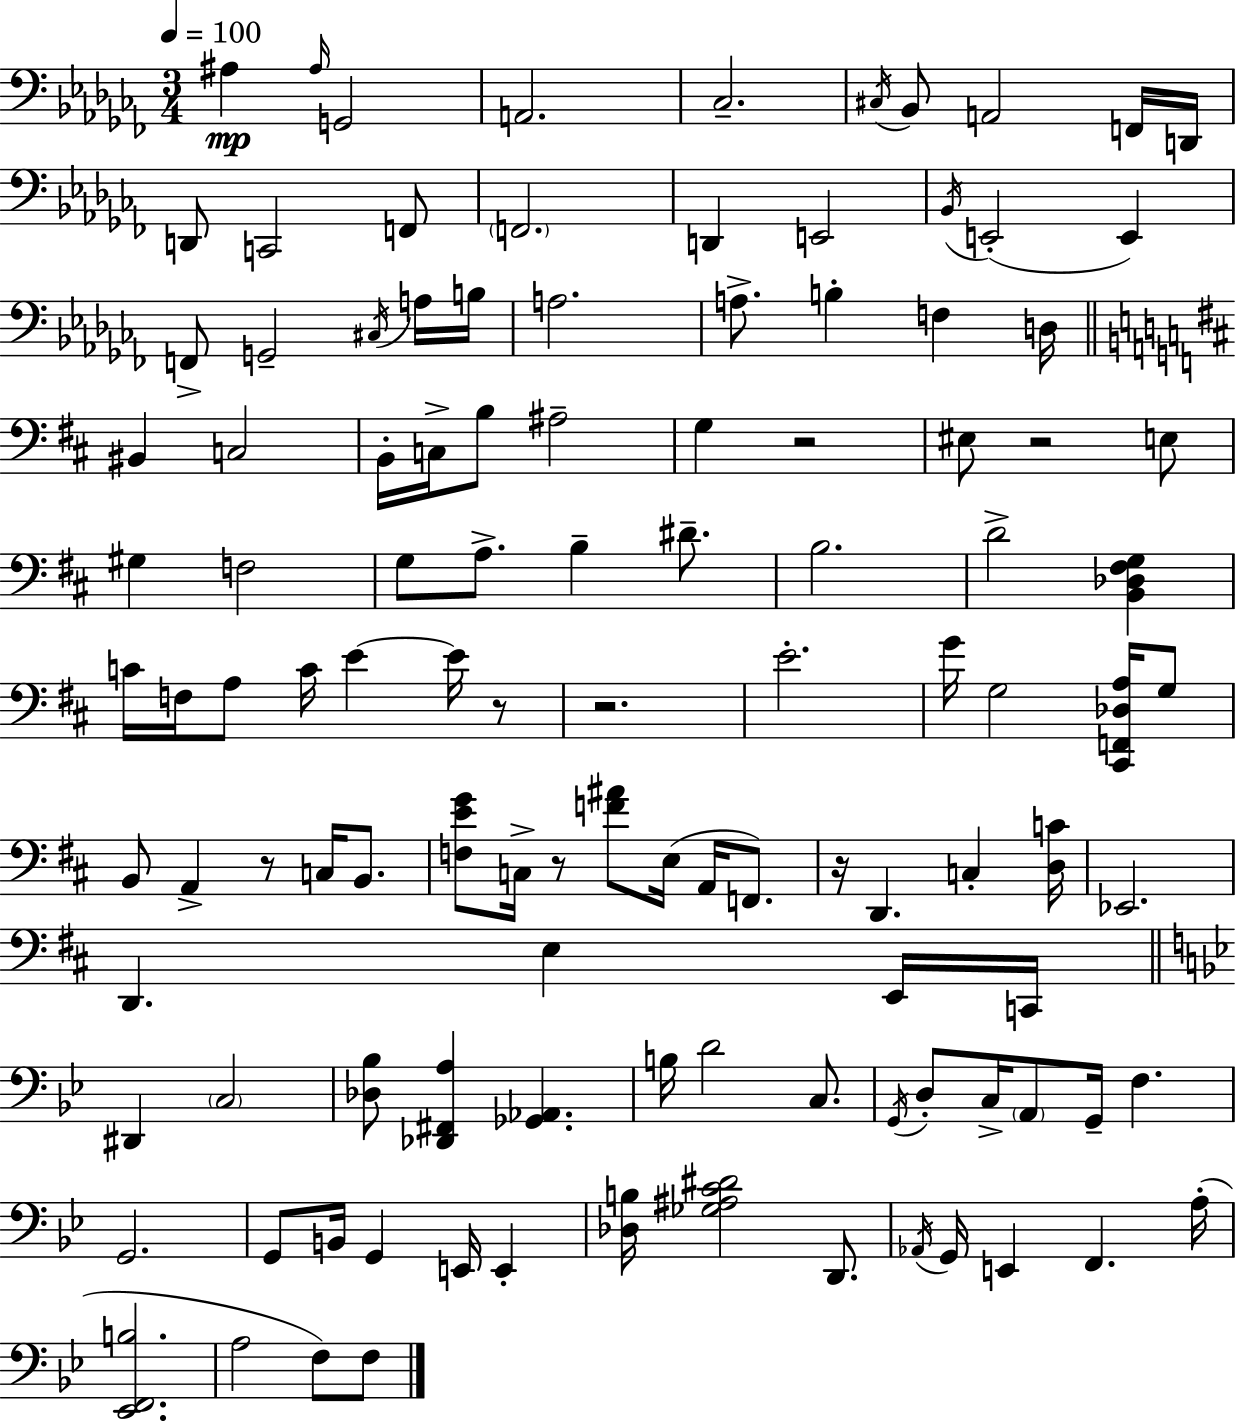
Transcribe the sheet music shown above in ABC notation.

X:1
T:
M:3/4
L:1/8
Q:1/4=100
K:Abm clef=bass
!mp!^A,2 {^A,/2} =G,,4 | =A,,6 | !tenuto!C,6 | {/^C,/2} B,, =A,,4 =F,,/2 =D,,/2 |
=D,, =C,,4 =F,, | =F,,6 | =D,,2 =E,,4 | {/B,,/2} (.=E,,4 =E,,2) |
!accent!=F,, !tenuto!=G,,4 {/^C,/2} =A,/2 =B,/2 | =A,6 | !accent!=A,3/2 .=B,2 =F,2 =D,/2 ||
K:Bm clef=bass
^B,,2 =C,4 | .B,,/2 !accent!=C,/2 B, !tenuto!^A,4 | G,2 z4 | ^E, z4 =E, |
^G,2 =F,4 | G, !accent!A,3/2 !tenuto!B,2 !tenuto!^D3/2 | B,6 | !accent!D4 [B,,_D,F,G,]2 |
=C/2 =F,/2 A, =C/2 E2- E/2 z | z6 | .E6 | G/2 G,4 [C,,=F,,_D,A,]/2 G, |
B,, !accent!A,,2 z =C,/2 B,,3/2 | [=F,EG] !accent!=C,/2 z [=F^A] (E,/2 =A,,/2 =F,,3/2) | z/2 D,,3 .=C,2 [D,=C]/2 | _E,,6 |
D,,3 E,2 E,,/2 =C,,/2 ||
K:Gm clef=bass
^D,,2 C,4 | [_D,B,] [_D,,^F,,A,]2 [_G,,_A,,]3 | =B,/2 D4 C,3/2 | {/G,,/2} .D, !accent!C,/2 A,, !tenuto!G,,/2 F,3 |
G,,6 | G,, =B,,/2 G,,2 =E,,/2 .=E,,2 | [_D,=B,]/2 [_G,^A,C^D]4 =D,,3/2 | {/_A,,/2} G,,/2 =E,,2 F,,3 (.=A,/2 |
[E,,F,,=B,]6 | A,4 F,) F, |]